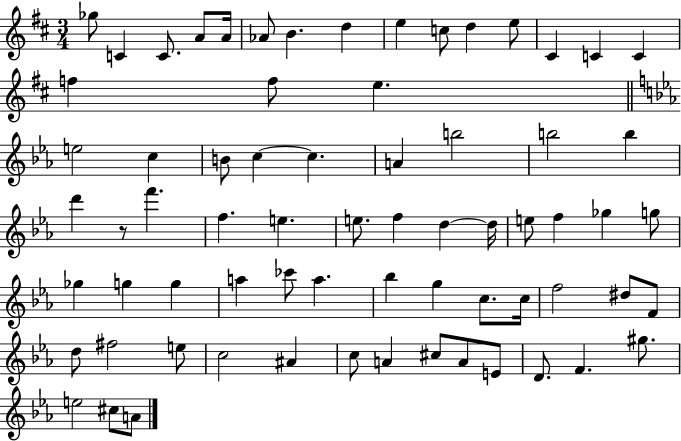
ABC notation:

X:1
T:
M:3/4
L:1/8
K:D
_g =C2 =C3/2 A A/2 | _A B3 d2 | e2 =c d2 e | C2 =C2 =C2 |
=f2 =f e3 ||
K:Cm
=e4 c2 | =B c2- c3 | =A2 =b4 | =b4 =b2 |
d'2 z f'3 | f3 =e3 | =e3/2 f2 d2- d/2 | =e f2 _g2 =g |
_g2 =g2 =g2 | =a2 _c' =a3 | b2 g2 c3/2 c/2 | f4 ^d F |
d ^f4 =e | c4 ^A2 | c =A2 ^c =A =E | D3/2 F3 ^g3/2 |
=e4 ^c =A |]